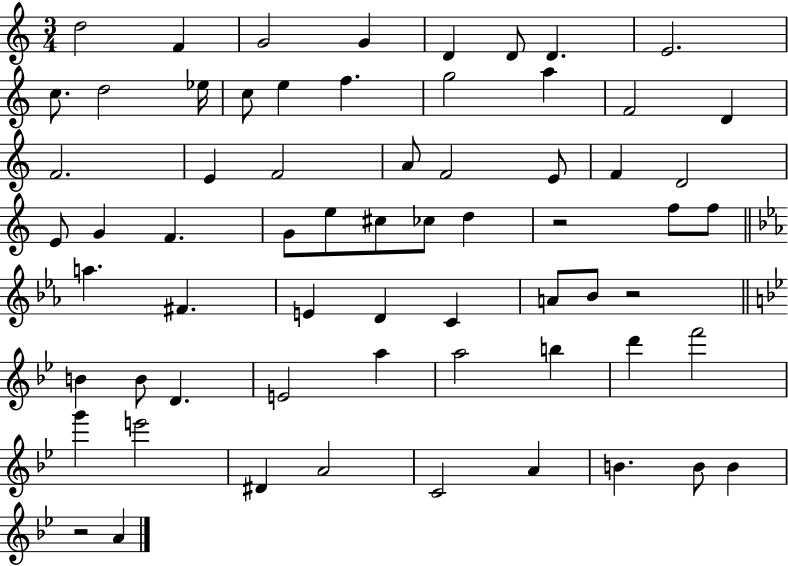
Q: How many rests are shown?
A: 3